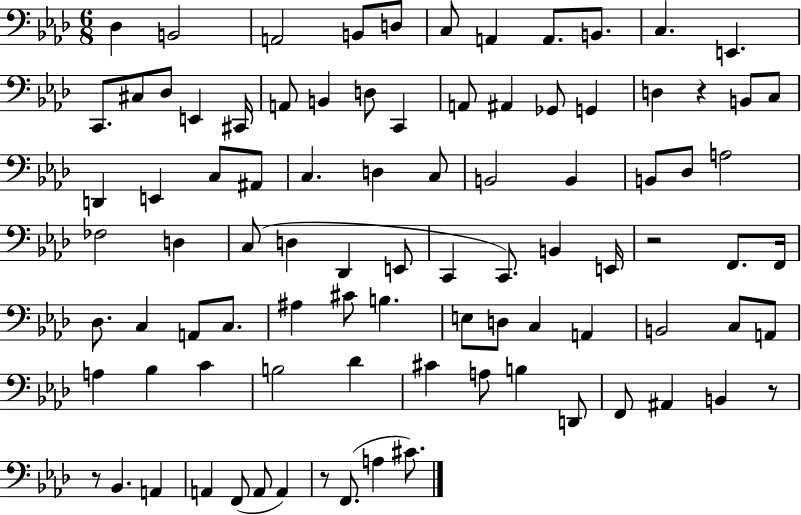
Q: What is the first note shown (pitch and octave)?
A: Db3